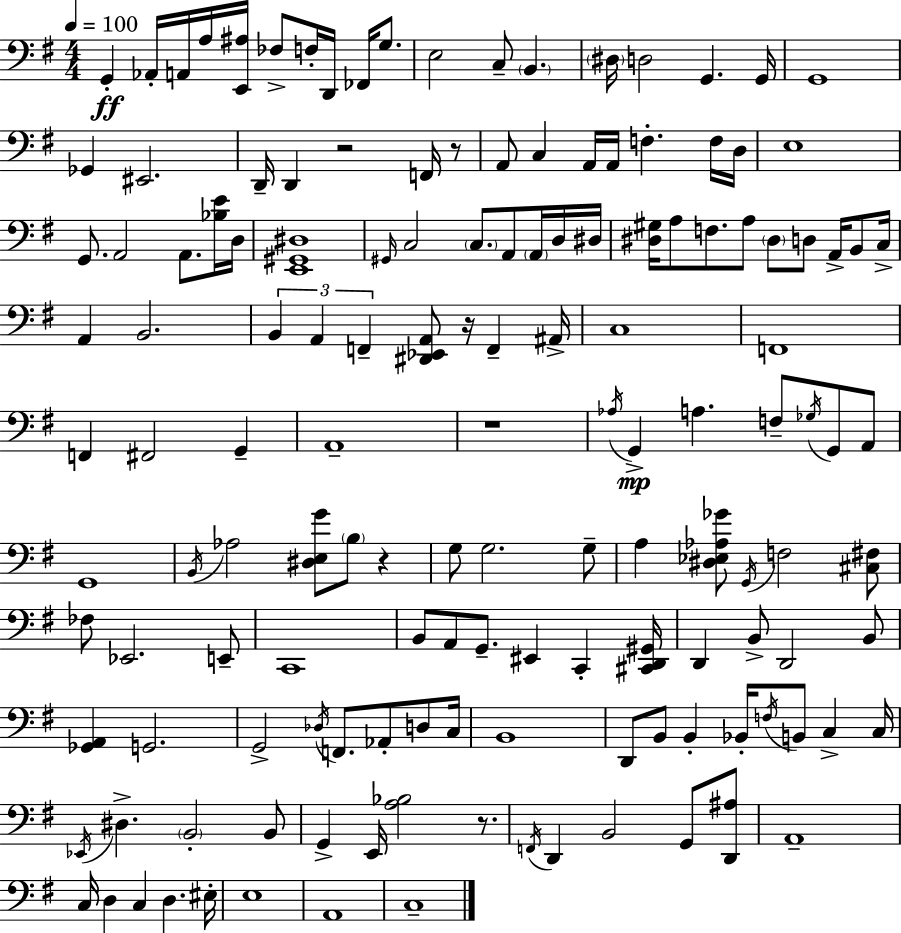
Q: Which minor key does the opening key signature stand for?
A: E minor